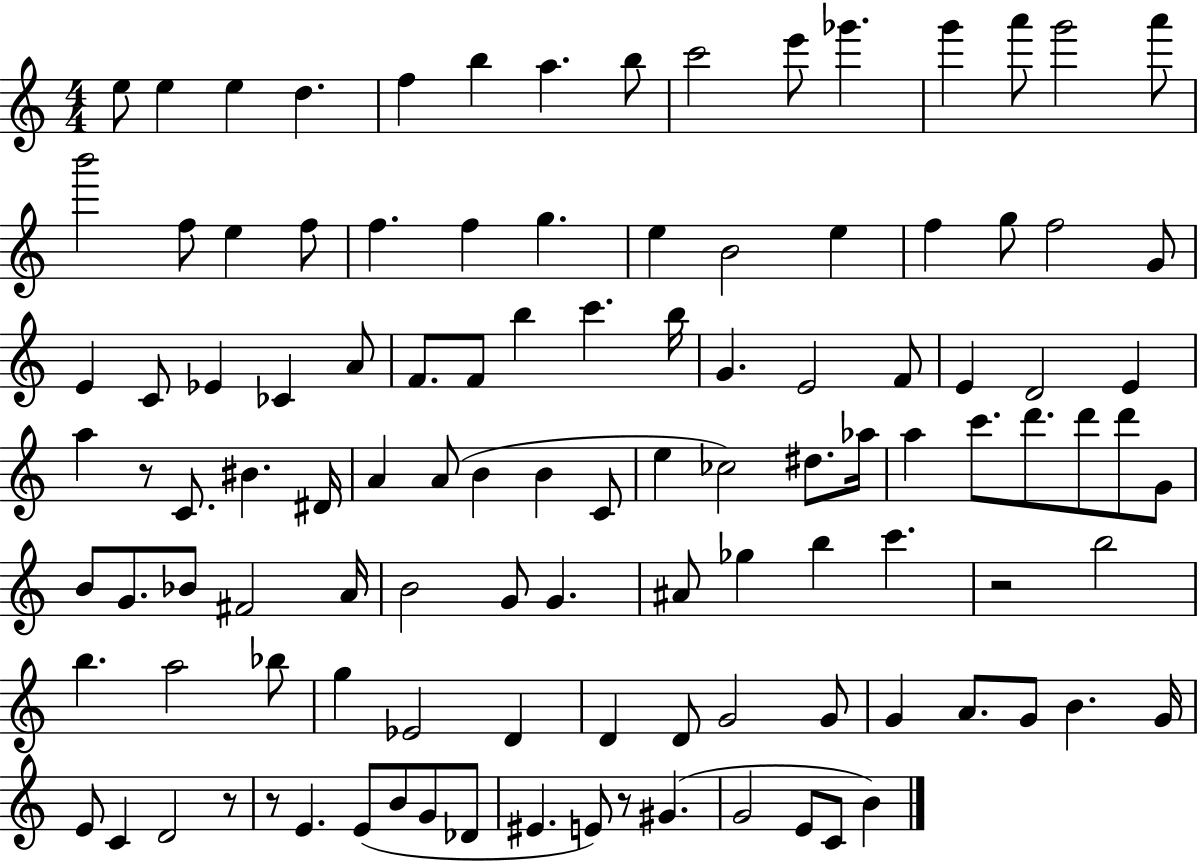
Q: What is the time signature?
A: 4/4